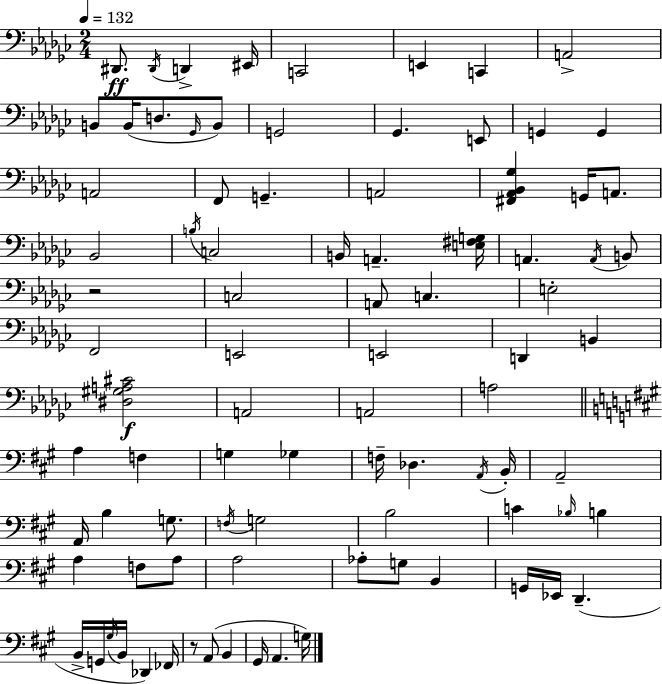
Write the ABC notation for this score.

X:1
T:
M:2/4
L:1/8
Q:1/4=132
K:Ebm clef=bass
!ff!^D,,3/2 {/^D,,/2} !accent!=D,,2 ^E,,/2 | =C,,4 | =E,,2 =C,,2 | !accent!=A,,4 |
=B,, (=B,,/2 =D,3/2 {G,,/2} =B,,) | =G,,4 | G,,3 =E,, | =G,,2 =G,,2 |
=A,,4 | F,, !tenuto!=G,,3 | =A,,4 | [^F,,A,,B,,G,]2 =G,,/2 =A,,3/2 |
B,,4 | {/=B,/2} =C,4 | =B,,/2 !tenuto!=A,,3 [=E,^F,=G,]/2 | =A,,3 {/=A,,/2} =B,, |
z4 | =C,4 | =A,, =C,3 | .=E,4 |
F,,4 | =E,,4 | =E,,4 | =D,,2 =B,,2 |
!f![^D,^G,=A,^C]4 | =A,,4 | =A,,4 | =A,4 ||
K:A clef=bass
A,2 =F,2 | =G,2 _G,2 | !tenuto!=F,/2 _D,3 {/A,,/2} .B,,/2 | !tenuto!A,,4 |
A,,/2 B,2 =G,3/2 | {/=F,/2} =G,4 | B,4 | =C2 {_B,/2} =B,2 |
A,2 =F, A, | A,4 | ._A, =G, B,,2 | =G,,/2 _E,,/2 (!tenuto!D,,3 |
!accent!B,,/2 =G,,/2 {/^G,/2} B,,/2 _D,,2) _F,,/2 | z (A,, B,,2 | G,,/2 A,,3 =G,/2) |]